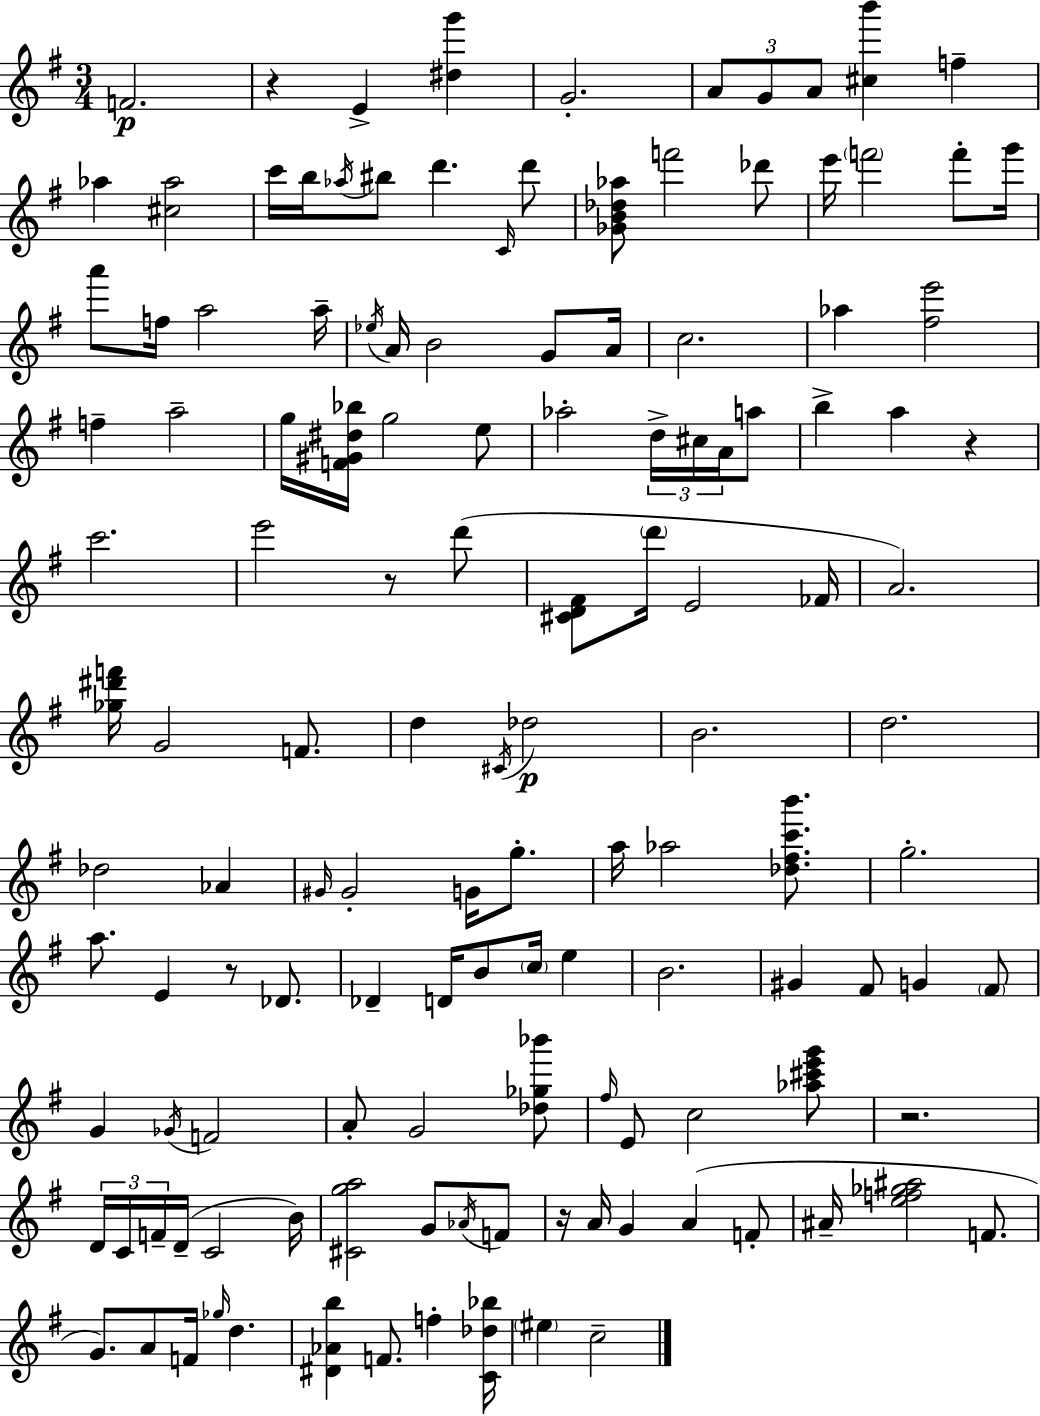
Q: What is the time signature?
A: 3/4